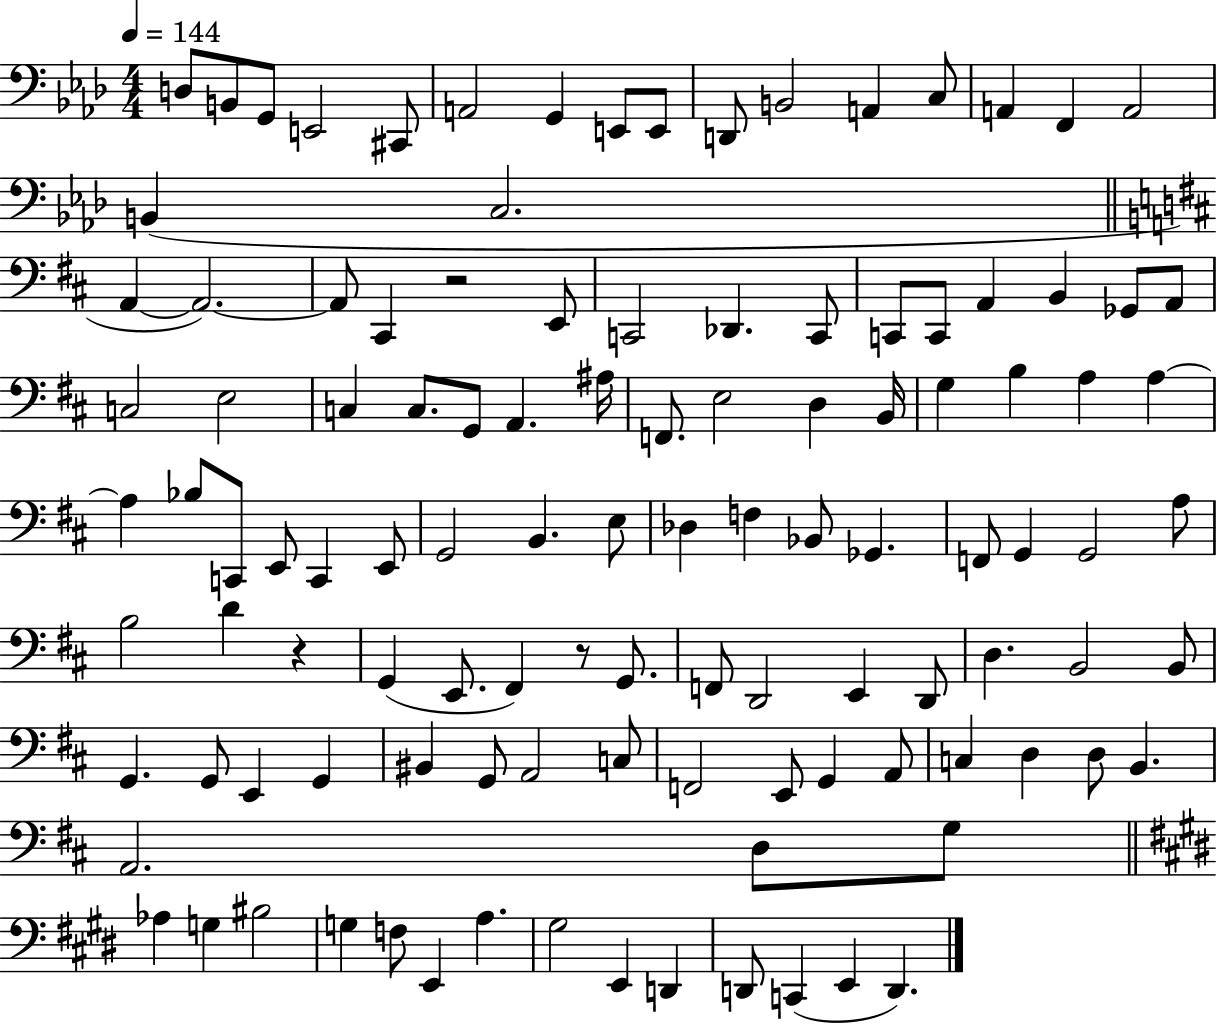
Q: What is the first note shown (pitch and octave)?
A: D3